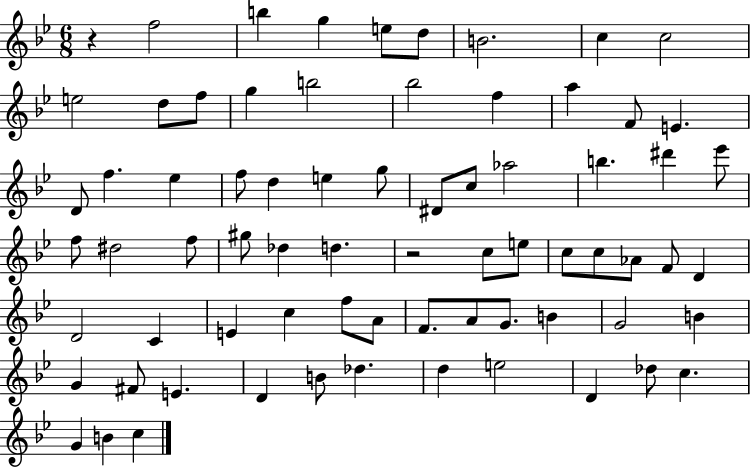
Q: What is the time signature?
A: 6/8